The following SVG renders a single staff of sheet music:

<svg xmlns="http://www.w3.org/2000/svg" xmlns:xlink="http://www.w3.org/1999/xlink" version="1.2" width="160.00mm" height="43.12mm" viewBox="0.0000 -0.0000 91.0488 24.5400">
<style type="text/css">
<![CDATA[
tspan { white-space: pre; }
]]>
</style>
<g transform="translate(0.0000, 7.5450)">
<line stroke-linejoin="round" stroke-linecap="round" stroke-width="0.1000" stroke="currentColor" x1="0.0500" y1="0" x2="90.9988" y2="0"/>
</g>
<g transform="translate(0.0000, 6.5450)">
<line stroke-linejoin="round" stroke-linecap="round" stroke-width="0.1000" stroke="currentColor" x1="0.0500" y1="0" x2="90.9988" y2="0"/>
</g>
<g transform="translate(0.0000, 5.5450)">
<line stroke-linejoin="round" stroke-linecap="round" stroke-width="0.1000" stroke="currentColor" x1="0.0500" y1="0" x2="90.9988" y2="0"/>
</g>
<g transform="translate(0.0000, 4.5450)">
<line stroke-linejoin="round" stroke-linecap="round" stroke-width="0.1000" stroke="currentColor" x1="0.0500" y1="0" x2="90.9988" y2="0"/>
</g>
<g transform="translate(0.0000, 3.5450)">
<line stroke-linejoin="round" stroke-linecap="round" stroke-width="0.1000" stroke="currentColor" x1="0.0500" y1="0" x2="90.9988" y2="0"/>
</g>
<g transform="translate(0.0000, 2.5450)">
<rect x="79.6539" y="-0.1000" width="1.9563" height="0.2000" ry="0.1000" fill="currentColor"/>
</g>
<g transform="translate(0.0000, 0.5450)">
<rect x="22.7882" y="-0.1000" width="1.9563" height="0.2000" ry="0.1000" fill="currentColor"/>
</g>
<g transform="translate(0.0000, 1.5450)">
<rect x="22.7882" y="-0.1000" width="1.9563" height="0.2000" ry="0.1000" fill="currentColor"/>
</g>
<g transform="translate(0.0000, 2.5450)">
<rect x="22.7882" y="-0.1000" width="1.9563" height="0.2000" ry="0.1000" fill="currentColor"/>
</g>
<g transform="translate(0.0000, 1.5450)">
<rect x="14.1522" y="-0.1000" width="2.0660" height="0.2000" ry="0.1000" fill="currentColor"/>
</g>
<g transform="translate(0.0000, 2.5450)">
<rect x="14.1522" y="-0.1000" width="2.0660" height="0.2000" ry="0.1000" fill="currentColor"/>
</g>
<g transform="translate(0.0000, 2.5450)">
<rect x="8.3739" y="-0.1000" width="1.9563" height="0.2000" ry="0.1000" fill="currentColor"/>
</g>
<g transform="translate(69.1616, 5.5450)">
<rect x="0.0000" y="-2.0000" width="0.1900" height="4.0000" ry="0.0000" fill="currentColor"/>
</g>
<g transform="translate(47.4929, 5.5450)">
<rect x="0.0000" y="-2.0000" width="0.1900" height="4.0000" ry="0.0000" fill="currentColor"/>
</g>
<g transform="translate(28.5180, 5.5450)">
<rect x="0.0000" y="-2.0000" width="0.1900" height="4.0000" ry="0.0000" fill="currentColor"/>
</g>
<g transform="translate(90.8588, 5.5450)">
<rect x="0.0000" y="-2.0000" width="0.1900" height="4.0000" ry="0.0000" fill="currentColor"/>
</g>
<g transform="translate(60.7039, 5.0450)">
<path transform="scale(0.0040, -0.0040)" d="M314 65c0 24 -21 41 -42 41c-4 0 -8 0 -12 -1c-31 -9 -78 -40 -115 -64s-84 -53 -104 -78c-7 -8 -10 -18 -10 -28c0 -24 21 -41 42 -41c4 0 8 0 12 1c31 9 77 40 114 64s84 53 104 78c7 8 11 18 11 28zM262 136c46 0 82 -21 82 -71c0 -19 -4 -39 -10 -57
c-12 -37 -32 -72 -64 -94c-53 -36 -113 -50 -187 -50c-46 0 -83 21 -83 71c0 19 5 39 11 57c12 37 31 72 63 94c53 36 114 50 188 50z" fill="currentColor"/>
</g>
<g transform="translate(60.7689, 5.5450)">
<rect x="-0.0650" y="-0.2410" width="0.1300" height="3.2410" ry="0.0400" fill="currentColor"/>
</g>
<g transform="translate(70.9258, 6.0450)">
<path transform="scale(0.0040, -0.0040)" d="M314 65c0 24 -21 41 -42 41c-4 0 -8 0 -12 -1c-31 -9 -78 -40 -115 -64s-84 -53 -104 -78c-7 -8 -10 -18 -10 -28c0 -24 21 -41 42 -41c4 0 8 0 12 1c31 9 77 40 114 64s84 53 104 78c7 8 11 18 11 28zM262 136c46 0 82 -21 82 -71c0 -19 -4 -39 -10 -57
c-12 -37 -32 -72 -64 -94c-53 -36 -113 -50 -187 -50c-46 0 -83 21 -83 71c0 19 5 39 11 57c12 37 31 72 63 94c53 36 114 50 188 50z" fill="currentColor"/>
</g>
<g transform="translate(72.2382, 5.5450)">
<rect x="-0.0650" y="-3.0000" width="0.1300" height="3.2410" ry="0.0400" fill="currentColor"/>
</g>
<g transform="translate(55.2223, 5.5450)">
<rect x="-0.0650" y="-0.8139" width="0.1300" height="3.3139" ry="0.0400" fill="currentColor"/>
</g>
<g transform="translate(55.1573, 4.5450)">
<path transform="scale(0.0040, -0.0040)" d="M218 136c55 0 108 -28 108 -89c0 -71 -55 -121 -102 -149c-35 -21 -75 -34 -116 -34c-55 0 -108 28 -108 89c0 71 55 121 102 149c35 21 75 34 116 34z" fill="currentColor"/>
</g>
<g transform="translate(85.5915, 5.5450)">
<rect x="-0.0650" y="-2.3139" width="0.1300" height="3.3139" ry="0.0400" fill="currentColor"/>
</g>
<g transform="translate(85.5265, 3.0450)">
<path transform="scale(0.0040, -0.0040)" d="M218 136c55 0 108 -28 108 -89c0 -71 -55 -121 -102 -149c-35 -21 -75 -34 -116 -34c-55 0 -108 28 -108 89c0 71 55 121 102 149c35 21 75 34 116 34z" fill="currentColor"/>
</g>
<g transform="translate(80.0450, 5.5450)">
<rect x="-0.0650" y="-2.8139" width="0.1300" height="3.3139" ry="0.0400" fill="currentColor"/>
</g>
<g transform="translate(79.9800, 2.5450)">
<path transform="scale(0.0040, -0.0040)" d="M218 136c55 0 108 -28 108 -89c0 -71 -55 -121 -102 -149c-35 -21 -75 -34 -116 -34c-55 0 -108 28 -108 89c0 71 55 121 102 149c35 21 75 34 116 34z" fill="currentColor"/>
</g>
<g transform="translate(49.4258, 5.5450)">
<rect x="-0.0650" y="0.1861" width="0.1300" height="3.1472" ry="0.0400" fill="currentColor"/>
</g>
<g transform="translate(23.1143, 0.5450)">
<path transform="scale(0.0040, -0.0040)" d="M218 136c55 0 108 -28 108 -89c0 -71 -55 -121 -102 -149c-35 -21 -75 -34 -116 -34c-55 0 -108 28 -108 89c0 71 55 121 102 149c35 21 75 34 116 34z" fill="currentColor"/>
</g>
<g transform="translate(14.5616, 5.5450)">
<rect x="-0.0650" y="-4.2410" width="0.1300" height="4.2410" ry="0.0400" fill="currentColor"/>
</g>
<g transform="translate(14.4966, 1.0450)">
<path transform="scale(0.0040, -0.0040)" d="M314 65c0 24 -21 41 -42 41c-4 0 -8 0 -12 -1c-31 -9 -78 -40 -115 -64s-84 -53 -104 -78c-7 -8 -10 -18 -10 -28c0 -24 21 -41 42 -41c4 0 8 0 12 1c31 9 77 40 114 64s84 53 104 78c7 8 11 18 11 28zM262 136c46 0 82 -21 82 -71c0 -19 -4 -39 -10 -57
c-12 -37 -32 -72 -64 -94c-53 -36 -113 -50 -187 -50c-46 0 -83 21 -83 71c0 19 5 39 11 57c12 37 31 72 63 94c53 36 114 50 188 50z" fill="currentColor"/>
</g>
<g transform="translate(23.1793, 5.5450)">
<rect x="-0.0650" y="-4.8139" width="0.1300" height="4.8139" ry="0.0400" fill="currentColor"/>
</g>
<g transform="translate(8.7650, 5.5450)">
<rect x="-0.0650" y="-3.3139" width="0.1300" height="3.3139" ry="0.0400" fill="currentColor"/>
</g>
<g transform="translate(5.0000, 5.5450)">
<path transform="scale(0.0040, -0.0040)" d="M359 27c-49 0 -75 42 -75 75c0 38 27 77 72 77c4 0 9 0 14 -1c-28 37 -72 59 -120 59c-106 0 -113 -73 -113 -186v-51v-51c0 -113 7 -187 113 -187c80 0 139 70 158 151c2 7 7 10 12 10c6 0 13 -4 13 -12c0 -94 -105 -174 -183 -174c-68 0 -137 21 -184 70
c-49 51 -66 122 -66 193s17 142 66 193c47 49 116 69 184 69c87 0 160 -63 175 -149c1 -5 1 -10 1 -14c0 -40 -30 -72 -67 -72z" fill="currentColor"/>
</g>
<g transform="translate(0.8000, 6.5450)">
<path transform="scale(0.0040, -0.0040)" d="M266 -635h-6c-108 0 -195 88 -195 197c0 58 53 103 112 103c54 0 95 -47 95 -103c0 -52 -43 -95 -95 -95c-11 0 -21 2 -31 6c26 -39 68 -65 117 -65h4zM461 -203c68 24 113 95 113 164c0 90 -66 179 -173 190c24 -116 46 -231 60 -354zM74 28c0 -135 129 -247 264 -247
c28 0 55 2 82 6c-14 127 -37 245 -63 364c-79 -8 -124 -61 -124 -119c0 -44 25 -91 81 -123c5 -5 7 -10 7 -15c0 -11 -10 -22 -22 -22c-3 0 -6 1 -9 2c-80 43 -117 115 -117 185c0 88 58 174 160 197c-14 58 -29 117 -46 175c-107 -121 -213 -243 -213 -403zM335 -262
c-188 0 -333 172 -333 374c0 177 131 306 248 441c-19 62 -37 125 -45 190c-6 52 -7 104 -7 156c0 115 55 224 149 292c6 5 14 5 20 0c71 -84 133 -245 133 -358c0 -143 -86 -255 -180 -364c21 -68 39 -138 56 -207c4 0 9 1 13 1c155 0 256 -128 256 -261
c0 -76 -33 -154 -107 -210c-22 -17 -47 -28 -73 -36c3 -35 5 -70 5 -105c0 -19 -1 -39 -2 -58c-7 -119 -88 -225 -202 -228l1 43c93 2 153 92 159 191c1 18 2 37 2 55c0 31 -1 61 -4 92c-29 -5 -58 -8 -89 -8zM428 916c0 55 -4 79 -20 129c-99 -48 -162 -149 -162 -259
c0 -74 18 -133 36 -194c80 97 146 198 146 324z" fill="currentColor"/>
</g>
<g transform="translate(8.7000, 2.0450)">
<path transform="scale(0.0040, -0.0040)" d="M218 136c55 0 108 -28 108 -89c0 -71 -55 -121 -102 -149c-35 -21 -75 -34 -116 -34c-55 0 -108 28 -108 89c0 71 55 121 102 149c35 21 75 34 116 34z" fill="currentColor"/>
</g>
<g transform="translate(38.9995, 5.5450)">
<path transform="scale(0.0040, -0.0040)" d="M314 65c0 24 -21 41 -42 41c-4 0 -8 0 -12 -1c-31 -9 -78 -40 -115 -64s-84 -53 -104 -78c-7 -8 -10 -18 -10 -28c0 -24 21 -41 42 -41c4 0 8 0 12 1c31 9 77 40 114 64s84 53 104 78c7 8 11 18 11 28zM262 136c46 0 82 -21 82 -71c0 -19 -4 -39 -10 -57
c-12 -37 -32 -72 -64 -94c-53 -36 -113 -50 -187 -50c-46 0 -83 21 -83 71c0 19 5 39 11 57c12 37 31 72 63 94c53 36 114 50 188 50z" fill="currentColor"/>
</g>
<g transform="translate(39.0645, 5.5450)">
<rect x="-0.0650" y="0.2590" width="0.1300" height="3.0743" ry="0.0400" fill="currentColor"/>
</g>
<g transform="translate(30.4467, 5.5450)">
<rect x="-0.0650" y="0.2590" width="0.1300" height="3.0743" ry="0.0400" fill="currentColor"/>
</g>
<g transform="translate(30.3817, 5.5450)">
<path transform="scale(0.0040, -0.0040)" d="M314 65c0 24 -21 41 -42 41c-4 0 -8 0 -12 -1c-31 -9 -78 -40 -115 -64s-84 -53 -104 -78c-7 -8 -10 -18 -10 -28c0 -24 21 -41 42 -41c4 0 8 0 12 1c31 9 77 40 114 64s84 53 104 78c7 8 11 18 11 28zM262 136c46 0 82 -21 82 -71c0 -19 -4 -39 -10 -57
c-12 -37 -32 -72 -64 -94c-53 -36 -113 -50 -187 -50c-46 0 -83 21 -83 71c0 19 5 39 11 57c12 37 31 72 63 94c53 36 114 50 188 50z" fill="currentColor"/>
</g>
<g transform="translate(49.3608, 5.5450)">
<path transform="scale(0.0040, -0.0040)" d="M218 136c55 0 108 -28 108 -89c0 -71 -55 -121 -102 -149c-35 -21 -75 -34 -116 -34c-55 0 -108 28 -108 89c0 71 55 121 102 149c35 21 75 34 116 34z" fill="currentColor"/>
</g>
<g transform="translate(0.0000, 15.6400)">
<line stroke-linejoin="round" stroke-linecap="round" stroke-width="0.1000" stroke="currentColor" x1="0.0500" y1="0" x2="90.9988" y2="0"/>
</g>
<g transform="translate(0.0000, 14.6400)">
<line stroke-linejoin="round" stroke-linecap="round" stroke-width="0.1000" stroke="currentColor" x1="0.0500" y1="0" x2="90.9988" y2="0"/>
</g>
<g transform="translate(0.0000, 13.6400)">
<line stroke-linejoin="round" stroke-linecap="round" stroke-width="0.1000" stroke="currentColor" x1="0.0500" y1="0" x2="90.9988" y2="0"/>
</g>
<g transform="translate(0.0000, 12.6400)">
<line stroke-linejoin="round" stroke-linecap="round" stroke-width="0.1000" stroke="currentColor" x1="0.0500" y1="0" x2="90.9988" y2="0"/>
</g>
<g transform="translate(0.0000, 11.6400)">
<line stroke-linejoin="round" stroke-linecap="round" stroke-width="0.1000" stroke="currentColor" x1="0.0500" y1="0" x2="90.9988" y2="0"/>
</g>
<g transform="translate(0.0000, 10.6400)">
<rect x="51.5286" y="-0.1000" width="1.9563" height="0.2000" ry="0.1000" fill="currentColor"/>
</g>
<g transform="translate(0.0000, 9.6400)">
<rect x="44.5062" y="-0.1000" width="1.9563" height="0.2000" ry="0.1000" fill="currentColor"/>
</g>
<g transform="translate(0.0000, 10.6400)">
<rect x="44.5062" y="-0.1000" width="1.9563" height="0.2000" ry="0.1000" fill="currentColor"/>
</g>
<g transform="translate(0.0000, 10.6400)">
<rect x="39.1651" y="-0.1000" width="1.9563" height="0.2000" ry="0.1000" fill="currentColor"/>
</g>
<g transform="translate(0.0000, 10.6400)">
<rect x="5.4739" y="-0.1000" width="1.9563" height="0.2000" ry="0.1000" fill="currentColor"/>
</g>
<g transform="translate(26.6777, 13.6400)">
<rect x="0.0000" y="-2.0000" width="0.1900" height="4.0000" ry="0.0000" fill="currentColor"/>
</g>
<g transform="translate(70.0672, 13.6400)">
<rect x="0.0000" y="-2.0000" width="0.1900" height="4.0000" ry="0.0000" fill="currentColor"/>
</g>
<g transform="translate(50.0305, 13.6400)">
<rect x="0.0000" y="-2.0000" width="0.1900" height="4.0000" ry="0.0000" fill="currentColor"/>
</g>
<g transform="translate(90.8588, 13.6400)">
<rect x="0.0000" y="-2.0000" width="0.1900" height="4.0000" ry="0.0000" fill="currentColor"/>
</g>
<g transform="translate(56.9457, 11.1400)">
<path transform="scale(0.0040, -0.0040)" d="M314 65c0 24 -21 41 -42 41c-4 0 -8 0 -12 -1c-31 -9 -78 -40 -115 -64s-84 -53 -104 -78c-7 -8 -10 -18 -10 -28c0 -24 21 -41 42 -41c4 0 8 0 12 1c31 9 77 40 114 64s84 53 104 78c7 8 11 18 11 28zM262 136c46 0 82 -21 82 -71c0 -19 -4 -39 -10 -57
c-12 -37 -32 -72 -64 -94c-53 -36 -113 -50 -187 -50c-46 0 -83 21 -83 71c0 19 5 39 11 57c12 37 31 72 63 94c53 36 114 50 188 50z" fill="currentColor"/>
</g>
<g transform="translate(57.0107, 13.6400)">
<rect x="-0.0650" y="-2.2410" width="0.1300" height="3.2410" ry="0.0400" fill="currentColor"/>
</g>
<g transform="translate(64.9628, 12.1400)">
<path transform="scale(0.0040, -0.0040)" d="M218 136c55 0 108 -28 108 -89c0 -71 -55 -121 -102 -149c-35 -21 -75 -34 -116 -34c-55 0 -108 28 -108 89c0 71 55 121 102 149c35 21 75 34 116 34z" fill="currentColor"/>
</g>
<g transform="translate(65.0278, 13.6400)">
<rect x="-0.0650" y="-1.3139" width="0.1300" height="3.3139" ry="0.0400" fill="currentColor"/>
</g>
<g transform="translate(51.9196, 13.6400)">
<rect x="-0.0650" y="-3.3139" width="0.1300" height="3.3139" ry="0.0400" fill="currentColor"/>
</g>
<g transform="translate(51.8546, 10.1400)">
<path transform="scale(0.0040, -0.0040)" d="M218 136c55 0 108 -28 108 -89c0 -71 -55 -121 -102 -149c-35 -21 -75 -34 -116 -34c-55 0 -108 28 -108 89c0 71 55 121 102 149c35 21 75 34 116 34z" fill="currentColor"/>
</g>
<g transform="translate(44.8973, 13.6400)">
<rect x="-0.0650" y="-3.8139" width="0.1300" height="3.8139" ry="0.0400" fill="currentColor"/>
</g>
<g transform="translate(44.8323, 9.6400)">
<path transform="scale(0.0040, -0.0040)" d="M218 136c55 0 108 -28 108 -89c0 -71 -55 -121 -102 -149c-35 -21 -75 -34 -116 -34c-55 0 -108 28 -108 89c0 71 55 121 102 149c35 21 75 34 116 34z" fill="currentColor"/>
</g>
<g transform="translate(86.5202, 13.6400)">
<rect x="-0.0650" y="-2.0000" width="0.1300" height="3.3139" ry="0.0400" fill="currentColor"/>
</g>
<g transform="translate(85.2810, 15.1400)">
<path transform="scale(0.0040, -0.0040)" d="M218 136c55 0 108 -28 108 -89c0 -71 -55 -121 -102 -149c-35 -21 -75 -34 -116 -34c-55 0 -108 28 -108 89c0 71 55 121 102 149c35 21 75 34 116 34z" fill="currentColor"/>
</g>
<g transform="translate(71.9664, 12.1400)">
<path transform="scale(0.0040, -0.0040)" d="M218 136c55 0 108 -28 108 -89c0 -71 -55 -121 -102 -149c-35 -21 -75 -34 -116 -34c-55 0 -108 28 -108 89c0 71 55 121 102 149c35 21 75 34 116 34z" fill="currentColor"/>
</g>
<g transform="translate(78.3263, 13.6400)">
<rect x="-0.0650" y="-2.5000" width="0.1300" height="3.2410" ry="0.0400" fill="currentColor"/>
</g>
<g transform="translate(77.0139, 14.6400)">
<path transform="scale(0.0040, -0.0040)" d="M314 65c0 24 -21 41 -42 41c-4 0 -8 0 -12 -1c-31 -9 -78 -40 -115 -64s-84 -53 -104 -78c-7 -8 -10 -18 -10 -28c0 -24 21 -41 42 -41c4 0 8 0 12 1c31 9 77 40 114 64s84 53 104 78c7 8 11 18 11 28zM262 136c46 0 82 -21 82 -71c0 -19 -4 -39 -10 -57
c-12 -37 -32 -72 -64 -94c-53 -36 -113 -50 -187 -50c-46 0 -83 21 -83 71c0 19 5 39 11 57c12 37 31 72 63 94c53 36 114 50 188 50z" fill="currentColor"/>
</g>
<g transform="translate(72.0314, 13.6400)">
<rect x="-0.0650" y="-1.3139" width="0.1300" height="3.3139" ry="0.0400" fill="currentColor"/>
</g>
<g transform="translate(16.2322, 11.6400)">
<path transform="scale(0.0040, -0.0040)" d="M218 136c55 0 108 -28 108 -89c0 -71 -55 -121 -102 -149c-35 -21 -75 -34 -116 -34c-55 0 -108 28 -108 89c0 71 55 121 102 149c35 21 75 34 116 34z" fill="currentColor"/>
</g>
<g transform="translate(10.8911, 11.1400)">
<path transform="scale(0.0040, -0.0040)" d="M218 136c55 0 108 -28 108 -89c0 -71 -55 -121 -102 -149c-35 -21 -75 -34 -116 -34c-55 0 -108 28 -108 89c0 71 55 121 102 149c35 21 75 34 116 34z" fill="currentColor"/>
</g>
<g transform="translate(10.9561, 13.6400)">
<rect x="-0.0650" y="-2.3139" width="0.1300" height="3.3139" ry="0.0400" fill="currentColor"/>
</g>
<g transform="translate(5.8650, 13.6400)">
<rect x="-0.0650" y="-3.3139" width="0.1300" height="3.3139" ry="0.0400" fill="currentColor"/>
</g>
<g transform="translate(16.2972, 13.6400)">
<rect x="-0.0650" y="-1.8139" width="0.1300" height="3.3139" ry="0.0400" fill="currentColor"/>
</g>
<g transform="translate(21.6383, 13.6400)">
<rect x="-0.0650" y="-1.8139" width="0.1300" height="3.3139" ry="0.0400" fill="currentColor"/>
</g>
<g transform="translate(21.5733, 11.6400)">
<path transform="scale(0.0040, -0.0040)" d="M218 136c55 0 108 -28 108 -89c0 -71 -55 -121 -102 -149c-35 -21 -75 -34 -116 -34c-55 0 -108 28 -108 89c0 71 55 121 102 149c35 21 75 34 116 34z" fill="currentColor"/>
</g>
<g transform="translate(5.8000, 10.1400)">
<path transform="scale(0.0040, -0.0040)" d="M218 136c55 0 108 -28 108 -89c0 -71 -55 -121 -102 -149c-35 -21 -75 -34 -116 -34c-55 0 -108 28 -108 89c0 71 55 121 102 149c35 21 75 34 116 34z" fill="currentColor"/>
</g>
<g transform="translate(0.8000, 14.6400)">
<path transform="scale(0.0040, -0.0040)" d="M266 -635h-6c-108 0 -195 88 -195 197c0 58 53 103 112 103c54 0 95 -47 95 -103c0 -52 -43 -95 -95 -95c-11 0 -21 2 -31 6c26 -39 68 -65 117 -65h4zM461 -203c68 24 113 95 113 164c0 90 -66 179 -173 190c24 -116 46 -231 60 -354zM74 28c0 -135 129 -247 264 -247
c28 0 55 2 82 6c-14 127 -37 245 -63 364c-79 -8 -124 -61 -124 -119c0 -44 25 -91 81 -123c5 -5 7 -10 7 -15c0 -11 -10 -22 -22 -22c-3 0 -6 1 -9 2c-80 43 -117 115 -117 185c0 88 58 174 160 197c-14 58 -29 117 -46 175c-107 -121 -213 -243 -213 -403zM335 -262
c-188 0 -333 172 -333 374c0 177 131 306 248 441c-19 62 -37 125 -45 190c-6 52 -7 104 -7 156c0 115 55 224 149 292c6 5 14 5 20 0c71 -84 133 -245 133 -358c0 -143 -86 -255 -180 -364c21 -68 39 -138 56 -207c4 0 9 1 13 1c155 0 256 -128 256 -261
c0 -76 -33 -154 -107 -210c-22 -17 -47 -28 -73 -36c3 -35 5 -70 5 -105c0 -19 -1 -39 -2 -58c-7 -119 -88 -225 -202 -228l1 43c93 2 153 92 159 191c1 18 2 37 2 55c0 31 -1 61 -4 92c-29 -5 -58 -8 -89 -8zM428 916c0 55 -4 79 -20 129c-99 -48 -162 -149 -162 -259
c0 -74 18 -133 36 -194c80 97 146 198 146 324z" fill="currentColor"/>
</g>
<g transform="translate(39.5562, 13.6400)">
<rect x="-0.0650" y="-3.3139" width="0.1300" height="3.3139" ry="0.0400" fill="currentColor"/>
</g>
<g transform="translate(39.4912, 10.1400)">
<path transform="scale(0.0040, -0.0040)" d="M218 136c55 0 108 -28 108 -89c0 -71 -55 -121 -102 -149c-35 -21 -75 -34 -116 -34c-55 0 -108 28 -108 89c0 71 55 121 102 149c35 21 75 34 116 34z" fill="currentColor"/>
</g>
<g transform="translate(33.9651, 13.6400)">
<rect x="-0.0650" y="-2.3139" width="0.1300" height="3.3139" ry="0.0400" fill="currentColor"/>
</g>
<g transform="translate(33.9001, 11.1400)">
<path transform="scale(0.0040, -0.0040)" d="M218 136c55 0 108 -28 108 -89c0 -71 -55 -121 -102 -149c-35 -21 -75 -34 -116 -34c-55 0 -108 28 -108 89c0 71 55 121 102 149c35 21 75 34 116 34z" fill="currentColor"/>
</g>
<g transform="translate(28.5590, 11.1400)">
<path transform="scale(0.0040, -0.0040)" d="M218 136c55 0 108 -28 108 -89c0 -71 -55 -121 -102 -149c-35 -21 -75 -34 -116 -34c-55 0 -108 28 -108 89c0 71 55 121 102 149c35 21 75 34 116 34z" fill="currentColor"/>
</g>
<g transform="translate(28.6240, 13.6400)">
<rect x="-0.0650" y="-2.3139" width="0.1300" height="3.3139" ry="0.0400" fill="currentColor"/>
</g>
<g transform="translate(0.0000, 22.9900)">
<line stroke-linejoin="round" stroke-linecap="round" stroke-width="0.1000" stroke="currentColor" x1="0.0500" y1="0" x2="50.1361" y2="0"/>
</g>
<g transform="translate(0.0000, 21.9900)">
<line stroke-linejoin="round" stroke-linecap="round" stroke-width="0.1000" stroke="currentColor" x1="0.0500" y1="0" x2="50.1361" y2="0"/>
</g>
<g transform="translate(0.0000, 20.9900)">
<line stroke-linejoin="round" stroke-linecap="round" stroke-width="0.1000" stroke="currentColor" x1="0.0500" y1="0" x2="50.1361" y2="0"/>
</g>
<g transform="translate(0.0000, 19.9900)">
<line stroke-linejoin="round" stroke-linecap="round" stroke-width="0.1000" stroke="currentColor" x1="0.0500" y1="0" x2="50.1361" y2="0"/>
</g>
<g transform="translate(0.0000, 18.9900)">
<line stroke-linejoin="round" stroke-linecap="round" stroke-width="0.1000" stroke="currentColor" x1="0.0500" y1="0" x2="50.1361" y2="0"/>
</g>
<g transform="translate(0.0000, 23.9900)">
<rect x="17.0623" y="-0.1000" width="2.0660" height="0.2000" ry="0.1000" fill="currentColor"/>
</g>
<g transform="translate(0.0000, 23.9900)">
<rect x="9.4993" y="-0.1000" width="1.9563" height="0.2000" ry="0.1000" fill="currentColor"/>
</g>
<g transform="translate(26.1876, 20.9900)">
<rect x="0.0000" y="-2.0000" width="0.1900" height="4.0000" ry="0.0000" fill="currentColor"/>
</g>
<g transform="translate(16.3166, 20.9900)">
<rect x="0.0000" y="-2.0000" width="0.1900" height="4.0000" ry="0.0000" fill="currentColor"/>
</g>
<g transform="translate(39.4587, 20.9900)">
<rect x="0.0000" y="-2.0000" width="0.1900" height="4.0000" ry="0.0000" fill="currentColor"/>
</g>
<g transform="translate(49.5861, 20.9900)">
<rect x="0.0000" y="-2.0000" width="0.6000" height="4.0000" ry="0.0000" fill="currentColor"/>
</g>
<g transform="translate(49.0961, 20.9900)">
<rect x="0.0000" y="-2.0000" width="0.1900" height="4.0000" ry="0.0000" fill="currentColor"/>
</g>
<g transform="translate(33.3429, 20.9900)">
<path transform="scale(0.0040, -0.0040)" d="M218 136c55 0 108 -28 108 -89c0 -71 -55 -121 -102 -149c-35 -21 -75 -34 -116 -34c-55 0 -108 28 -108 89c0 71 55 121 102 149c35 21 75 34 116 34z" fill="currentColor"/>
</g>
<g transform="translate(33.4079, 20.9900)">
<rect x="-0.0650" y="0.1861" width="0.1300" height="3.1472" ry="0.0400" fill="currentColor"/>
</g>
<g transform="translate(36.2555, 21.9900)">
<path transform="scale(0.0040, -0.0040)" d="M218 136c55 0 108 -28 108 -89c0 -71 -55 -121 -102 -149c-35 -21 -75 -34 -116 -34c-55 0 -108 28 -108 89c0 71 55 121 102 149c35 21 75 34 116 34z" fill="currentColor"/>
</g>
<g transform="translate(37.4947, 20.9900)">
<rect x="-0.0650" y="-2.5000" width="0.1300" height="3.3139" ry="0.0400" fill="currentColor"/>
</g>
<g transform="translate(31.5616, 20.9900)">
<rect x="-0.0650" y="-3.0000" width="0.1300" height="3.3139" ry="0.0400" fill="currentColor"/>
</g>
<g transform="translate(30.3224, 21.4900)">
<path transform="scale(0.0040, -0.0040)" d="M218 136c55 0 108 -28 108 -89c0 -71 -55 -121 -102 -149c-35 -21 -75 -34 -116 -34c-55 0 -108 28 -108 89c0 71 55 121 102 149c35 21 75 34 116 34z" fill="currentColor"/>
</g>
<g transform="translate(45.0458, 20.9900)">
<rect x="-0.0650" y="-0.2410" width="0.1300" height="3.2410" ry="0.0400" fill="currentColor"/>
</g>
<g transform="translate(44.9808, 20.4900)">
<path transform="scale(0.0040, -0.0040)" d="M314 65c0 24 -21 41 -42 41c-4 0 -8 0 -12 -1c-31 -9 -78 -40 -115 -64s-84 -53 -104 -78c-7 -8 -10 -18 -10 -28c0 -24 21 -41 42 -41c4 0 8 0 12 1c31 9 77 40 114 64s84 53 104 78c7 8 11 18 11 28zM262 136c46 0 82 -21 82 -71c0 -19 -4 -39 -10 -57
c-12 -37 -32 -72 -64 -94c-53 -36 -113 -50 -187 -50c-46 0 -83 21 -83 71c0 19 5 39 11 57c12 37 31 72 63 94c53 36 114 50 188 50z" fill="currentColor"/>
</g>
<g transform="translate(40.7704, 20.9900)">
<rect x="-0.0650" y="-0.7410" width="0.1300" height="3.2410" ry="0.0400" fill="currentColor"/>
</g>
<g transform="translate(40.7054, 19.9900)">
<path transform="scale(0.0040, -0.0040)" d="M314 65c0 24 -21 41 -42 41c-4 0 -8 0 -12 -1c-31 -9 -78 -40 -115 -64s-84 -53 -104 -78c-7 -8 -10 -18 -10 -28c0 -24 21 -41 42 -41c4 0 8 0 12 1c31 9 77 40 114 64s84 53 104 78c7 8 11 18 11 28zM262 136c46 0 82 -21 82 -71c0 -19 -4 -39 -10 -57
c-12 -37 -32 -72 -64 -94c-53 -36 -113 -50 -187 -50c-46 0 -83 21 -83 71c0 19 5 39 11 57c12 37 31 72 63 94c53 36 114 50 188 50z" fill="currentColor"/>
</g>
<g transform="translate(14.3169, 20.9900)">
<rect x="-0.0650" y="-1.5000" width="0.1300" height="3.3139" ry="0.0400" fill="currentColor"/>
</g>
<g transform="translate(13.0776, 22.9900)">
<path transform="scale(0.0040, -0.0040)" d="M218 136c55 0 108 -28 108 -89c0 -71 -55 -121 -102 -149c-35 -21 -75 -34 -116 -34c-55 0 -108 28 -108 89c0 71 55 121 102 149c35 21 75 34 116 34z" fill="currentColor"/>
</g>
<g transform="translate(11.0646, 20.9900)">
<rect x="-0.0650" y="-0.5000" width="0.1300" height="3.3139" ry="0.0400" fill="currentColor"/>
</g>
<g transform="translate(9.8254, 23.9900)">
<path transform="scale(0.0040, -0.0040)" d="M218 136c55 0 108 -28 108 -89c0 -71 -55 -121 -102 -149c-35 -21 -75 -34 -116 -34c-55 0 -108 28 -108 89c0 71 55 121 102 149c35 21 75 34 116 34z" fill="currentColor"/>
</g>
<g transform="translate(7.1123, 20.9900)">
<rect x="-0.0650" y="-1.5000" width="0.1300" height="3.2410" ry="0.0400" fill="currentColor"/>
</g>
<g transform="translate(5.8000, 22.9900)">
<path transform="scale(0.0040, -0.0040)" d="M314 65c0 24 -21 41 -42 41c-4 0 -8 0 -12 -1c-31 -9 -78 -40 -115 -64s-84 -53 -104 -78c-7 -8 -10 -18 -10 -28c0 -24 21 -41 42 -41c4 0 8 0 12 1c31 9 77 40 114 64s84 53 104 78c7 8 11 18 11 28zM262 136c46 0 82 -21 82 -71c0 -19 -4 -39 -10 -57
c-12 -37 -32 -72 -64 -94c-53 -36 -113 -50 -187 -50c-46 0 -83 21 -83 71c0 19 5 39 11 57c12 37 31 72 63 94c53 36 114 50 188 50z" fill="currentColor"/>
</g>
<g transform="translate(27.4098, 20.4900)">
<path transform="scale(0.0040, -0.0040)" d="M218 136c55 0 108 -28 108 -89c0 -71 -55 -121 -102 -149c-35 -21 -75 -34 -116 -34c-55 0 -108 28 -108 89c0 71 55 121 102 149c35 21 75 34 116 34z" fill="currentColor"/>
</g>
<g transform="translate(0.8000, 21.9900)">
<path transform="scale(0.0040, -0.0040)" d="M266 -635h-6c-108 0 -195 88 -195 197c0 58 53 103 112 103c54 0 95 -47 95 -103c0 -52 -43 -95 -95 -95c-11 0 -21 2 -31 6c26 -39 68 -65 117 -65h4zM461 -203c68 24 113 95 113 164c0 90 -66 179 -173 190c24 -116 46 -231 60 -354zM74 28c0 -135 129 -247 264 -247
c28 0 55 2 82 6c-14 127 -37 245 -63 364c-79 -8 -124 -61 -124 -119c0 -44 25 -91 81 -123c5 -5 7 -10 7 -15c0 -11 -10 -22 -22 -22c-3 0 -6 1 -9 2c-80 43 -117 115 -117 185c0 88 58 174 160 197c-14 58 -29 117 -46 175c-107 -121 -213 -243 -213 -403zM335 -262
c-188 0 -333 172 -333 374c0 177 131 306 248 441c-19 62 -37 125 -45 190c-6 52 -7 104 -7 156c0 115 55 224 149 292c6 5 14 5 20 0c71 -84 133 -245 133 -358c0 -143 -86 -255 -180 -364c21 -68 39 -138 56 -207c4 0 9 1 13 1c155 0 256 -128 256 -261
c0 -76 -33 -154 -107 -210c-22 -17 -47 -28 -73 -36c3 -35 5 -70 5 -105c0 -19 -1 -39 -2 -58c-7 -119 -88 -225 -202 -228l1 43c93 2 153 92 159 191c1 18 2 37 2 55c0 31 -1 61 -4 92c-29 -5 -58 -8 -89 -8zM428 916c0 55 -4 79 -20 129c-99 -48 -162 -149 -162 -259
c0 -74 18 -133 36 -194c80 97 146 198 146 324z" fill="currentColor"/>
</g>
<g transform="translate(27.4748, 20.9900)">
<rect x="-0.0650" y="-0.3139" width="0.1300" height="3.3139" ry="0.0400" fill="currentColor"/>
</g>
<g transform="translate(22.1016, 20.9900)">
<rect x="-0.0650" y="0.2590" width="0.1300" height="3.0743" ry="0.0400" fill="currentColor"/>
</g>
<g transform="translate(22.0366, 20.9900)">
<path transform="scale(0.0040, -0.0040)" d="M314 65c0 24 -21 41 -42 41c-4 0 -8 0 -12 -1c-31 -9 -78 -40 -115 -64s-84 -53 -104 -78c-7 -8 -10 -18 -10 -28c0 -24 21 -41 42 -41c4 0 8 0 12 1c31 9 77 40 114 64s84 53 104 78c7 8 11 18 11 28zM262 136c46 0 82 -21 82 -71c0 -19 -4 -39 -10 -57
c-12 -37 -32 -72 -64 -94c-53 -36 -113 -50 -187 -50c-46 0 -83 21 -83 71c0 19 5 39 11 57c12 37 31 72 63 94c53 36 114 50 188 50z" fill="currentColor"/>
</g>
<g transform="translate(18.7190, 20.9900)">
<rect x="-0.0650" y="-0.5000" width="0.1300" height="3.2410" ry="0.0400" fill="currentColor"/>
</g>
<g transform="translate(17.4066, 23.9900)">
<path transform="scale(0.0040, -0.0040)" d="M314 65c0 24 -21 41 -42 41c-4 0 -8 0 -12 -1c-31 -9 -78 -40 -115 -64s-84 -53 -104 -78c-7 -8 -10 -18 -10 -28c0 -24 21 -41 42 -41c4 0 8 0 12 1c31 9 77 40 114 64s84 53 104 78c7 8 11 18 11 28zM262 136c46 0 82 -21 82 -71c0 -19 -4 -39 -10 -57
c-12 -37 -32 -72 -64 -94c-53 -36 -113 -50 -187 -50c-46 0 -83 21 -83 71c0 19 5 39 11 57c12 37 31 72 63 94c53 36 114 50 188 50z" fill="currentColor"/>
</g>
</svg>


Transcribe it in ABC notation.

X:1
T:
M:C
L:1/8
K:C
b2 d'4 e'2 | B4 B4 | B2 d2 c4 | A4 a2 g2 |
b2 g2 f2 f2 | g2 g2 b2 c'2 | b2 g4 e2 | e2 G4 F2 |
E4 C2 E2 | C4 B4 | c2 A2 B2 G2 | d4 c4 |]